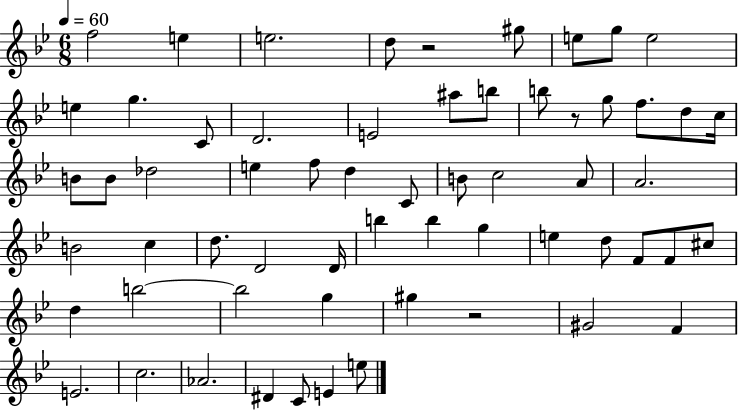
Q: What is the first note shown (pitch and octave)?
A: F5